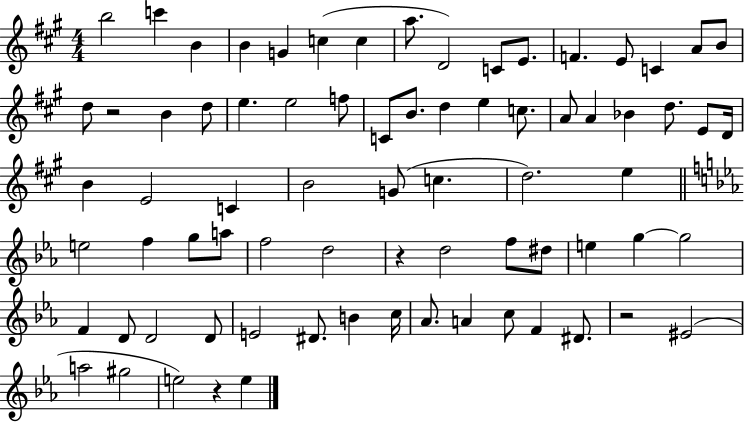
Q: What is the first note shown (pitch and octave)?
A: B5